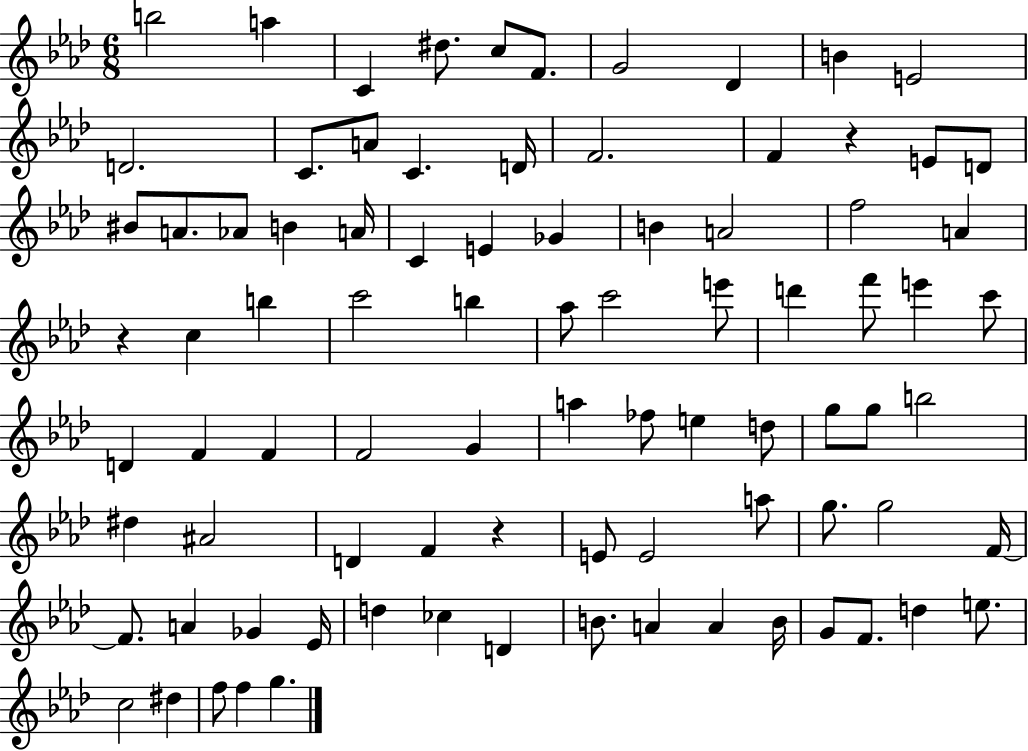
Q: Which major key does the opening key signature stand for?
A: Ab major